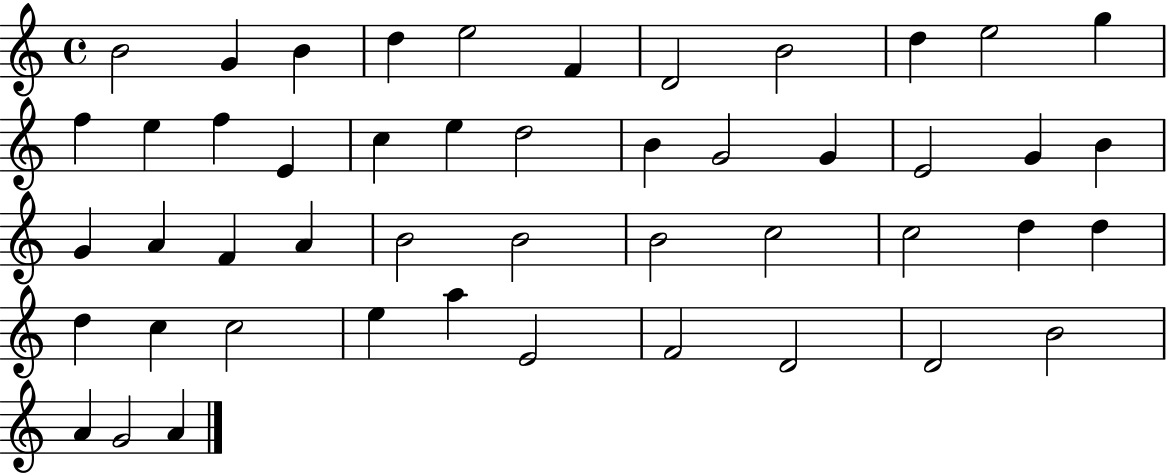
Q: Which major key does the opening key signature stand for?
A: C major